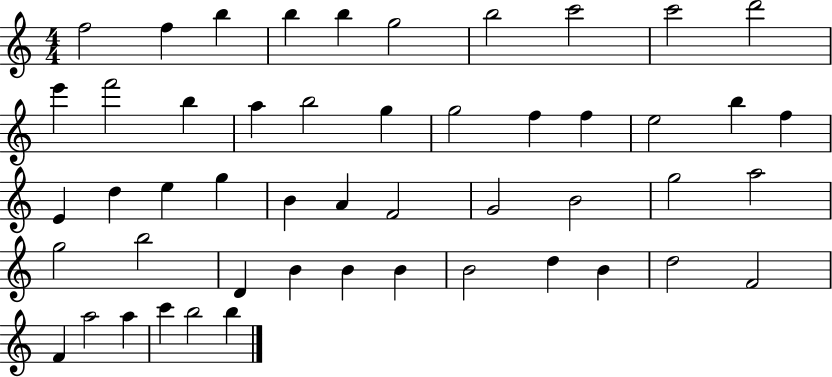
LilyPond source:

{
  \clef treble
  \numericTimeSignature
  \time 4/4
  \key c \major
  f''2 f''4 b''4 | b''4 b''4 g''2 | b''2 c'''2 | c'''2 d'''2 | \break e'''4 f'''2 b''4 | a''4 b''2 g''4 | g''2 f''4 f''4 | e''2 b''4 f''4 | \break e'4 d''4 e''4 g''4 | b'4 a'4 f'2 | g'2 b'2 | g''2 a''2 | \break g''2 b''2 | d'4 b'4 b'4 b'4 | b'2 d''4 b'4 | d''2 f'2 | \break f'4 a''2 a''4 | c'''4 b''2 b''4 | \bar "|."
}